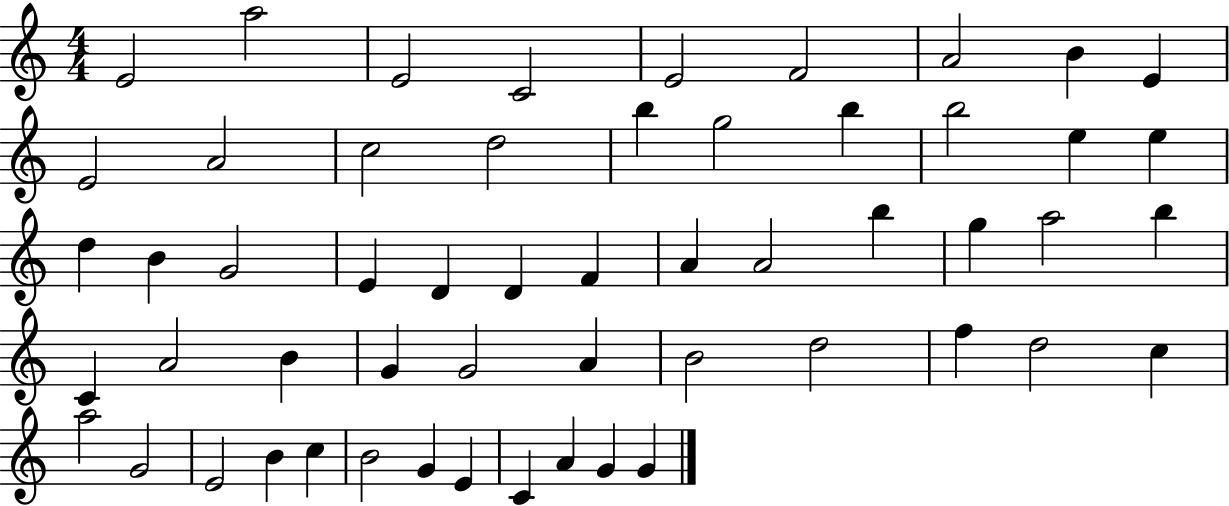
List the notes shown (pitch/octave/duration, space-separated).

E4/h A5/h E4/h C4/h E4/h F4/h A4/h B4/q E4/q E4/h A4/h C5/h D5/h B5/q G5/h B5/q B5/h E5/q E5/q D5/q B4/q G4/h E4/q D4/q D4/q F4/q A4/q A4/h B5/q G5/q A5/h B5/q C4/q A4/h B4/q G4/q G4/h A4/q B4/h D5/h F5/q D5/h C5/q A5/h G4/h E4/h B4/q C5/q B4/h G4/q E4/q C4/q A4/q G4/q G4/q